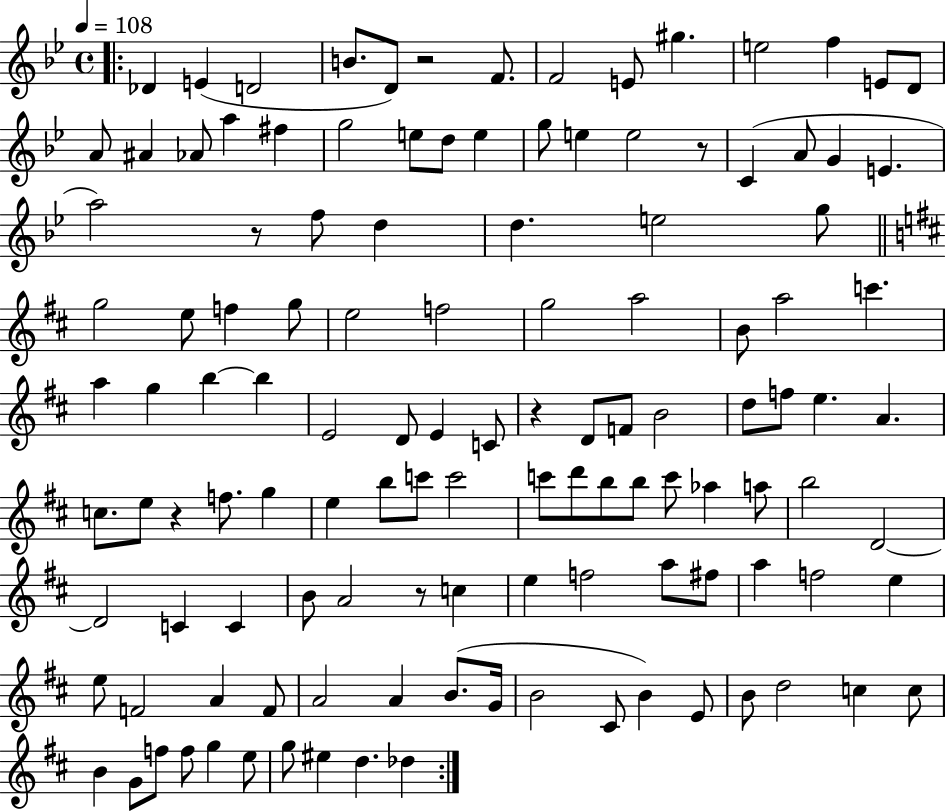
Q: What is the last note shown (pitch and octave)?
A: Db5